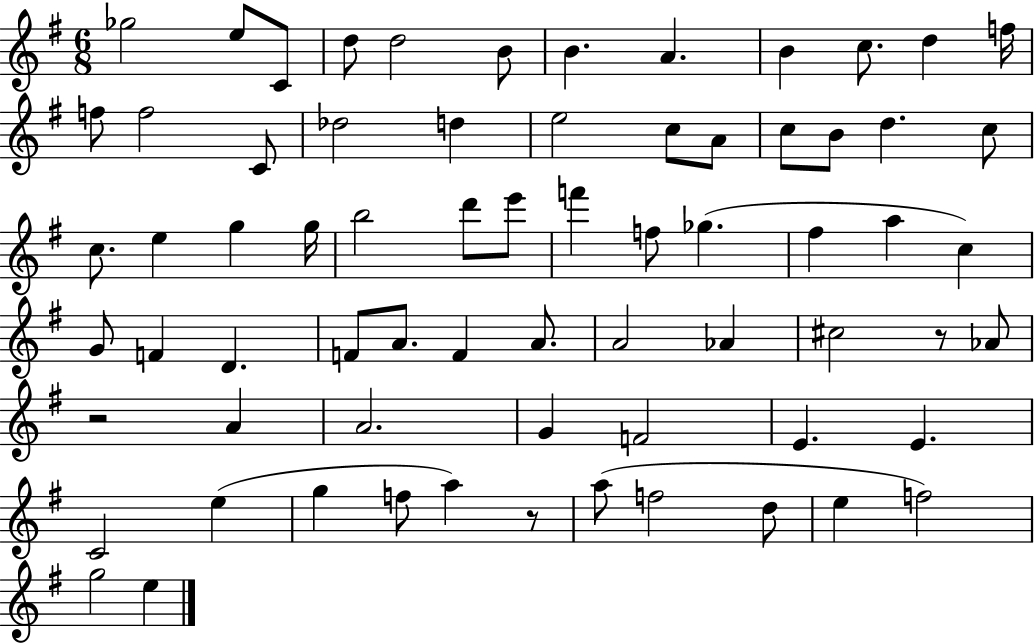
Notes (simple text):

Gb5/h E5/e C4/e D5/e D5/h B4/e B4/q. A4/q. B4/q C5/e. D5/q F5/s F5/e F5/h C4/e Db5/h D5/q E5/h C5/e A4/e C5/e B4/e D5/q. C5/e C5/e. E5/q G5/q G5/s B5/h D6/e E6/e F6/q F5/e Gb5/q. F#5/q A5/q C5/q G4/e F4/q D4/q. F4/e A4/e. F4/q A4/e. A4/h Ab4/q C#5/h R/e Ab4/e R/h A4/q A4/h. G4/q F4/h E4/q. E4/q. C4/h E5/q G5/q F5/e A5/q R/e A5/e F5/h D5/e E5/q F5/h G5/h E5/q